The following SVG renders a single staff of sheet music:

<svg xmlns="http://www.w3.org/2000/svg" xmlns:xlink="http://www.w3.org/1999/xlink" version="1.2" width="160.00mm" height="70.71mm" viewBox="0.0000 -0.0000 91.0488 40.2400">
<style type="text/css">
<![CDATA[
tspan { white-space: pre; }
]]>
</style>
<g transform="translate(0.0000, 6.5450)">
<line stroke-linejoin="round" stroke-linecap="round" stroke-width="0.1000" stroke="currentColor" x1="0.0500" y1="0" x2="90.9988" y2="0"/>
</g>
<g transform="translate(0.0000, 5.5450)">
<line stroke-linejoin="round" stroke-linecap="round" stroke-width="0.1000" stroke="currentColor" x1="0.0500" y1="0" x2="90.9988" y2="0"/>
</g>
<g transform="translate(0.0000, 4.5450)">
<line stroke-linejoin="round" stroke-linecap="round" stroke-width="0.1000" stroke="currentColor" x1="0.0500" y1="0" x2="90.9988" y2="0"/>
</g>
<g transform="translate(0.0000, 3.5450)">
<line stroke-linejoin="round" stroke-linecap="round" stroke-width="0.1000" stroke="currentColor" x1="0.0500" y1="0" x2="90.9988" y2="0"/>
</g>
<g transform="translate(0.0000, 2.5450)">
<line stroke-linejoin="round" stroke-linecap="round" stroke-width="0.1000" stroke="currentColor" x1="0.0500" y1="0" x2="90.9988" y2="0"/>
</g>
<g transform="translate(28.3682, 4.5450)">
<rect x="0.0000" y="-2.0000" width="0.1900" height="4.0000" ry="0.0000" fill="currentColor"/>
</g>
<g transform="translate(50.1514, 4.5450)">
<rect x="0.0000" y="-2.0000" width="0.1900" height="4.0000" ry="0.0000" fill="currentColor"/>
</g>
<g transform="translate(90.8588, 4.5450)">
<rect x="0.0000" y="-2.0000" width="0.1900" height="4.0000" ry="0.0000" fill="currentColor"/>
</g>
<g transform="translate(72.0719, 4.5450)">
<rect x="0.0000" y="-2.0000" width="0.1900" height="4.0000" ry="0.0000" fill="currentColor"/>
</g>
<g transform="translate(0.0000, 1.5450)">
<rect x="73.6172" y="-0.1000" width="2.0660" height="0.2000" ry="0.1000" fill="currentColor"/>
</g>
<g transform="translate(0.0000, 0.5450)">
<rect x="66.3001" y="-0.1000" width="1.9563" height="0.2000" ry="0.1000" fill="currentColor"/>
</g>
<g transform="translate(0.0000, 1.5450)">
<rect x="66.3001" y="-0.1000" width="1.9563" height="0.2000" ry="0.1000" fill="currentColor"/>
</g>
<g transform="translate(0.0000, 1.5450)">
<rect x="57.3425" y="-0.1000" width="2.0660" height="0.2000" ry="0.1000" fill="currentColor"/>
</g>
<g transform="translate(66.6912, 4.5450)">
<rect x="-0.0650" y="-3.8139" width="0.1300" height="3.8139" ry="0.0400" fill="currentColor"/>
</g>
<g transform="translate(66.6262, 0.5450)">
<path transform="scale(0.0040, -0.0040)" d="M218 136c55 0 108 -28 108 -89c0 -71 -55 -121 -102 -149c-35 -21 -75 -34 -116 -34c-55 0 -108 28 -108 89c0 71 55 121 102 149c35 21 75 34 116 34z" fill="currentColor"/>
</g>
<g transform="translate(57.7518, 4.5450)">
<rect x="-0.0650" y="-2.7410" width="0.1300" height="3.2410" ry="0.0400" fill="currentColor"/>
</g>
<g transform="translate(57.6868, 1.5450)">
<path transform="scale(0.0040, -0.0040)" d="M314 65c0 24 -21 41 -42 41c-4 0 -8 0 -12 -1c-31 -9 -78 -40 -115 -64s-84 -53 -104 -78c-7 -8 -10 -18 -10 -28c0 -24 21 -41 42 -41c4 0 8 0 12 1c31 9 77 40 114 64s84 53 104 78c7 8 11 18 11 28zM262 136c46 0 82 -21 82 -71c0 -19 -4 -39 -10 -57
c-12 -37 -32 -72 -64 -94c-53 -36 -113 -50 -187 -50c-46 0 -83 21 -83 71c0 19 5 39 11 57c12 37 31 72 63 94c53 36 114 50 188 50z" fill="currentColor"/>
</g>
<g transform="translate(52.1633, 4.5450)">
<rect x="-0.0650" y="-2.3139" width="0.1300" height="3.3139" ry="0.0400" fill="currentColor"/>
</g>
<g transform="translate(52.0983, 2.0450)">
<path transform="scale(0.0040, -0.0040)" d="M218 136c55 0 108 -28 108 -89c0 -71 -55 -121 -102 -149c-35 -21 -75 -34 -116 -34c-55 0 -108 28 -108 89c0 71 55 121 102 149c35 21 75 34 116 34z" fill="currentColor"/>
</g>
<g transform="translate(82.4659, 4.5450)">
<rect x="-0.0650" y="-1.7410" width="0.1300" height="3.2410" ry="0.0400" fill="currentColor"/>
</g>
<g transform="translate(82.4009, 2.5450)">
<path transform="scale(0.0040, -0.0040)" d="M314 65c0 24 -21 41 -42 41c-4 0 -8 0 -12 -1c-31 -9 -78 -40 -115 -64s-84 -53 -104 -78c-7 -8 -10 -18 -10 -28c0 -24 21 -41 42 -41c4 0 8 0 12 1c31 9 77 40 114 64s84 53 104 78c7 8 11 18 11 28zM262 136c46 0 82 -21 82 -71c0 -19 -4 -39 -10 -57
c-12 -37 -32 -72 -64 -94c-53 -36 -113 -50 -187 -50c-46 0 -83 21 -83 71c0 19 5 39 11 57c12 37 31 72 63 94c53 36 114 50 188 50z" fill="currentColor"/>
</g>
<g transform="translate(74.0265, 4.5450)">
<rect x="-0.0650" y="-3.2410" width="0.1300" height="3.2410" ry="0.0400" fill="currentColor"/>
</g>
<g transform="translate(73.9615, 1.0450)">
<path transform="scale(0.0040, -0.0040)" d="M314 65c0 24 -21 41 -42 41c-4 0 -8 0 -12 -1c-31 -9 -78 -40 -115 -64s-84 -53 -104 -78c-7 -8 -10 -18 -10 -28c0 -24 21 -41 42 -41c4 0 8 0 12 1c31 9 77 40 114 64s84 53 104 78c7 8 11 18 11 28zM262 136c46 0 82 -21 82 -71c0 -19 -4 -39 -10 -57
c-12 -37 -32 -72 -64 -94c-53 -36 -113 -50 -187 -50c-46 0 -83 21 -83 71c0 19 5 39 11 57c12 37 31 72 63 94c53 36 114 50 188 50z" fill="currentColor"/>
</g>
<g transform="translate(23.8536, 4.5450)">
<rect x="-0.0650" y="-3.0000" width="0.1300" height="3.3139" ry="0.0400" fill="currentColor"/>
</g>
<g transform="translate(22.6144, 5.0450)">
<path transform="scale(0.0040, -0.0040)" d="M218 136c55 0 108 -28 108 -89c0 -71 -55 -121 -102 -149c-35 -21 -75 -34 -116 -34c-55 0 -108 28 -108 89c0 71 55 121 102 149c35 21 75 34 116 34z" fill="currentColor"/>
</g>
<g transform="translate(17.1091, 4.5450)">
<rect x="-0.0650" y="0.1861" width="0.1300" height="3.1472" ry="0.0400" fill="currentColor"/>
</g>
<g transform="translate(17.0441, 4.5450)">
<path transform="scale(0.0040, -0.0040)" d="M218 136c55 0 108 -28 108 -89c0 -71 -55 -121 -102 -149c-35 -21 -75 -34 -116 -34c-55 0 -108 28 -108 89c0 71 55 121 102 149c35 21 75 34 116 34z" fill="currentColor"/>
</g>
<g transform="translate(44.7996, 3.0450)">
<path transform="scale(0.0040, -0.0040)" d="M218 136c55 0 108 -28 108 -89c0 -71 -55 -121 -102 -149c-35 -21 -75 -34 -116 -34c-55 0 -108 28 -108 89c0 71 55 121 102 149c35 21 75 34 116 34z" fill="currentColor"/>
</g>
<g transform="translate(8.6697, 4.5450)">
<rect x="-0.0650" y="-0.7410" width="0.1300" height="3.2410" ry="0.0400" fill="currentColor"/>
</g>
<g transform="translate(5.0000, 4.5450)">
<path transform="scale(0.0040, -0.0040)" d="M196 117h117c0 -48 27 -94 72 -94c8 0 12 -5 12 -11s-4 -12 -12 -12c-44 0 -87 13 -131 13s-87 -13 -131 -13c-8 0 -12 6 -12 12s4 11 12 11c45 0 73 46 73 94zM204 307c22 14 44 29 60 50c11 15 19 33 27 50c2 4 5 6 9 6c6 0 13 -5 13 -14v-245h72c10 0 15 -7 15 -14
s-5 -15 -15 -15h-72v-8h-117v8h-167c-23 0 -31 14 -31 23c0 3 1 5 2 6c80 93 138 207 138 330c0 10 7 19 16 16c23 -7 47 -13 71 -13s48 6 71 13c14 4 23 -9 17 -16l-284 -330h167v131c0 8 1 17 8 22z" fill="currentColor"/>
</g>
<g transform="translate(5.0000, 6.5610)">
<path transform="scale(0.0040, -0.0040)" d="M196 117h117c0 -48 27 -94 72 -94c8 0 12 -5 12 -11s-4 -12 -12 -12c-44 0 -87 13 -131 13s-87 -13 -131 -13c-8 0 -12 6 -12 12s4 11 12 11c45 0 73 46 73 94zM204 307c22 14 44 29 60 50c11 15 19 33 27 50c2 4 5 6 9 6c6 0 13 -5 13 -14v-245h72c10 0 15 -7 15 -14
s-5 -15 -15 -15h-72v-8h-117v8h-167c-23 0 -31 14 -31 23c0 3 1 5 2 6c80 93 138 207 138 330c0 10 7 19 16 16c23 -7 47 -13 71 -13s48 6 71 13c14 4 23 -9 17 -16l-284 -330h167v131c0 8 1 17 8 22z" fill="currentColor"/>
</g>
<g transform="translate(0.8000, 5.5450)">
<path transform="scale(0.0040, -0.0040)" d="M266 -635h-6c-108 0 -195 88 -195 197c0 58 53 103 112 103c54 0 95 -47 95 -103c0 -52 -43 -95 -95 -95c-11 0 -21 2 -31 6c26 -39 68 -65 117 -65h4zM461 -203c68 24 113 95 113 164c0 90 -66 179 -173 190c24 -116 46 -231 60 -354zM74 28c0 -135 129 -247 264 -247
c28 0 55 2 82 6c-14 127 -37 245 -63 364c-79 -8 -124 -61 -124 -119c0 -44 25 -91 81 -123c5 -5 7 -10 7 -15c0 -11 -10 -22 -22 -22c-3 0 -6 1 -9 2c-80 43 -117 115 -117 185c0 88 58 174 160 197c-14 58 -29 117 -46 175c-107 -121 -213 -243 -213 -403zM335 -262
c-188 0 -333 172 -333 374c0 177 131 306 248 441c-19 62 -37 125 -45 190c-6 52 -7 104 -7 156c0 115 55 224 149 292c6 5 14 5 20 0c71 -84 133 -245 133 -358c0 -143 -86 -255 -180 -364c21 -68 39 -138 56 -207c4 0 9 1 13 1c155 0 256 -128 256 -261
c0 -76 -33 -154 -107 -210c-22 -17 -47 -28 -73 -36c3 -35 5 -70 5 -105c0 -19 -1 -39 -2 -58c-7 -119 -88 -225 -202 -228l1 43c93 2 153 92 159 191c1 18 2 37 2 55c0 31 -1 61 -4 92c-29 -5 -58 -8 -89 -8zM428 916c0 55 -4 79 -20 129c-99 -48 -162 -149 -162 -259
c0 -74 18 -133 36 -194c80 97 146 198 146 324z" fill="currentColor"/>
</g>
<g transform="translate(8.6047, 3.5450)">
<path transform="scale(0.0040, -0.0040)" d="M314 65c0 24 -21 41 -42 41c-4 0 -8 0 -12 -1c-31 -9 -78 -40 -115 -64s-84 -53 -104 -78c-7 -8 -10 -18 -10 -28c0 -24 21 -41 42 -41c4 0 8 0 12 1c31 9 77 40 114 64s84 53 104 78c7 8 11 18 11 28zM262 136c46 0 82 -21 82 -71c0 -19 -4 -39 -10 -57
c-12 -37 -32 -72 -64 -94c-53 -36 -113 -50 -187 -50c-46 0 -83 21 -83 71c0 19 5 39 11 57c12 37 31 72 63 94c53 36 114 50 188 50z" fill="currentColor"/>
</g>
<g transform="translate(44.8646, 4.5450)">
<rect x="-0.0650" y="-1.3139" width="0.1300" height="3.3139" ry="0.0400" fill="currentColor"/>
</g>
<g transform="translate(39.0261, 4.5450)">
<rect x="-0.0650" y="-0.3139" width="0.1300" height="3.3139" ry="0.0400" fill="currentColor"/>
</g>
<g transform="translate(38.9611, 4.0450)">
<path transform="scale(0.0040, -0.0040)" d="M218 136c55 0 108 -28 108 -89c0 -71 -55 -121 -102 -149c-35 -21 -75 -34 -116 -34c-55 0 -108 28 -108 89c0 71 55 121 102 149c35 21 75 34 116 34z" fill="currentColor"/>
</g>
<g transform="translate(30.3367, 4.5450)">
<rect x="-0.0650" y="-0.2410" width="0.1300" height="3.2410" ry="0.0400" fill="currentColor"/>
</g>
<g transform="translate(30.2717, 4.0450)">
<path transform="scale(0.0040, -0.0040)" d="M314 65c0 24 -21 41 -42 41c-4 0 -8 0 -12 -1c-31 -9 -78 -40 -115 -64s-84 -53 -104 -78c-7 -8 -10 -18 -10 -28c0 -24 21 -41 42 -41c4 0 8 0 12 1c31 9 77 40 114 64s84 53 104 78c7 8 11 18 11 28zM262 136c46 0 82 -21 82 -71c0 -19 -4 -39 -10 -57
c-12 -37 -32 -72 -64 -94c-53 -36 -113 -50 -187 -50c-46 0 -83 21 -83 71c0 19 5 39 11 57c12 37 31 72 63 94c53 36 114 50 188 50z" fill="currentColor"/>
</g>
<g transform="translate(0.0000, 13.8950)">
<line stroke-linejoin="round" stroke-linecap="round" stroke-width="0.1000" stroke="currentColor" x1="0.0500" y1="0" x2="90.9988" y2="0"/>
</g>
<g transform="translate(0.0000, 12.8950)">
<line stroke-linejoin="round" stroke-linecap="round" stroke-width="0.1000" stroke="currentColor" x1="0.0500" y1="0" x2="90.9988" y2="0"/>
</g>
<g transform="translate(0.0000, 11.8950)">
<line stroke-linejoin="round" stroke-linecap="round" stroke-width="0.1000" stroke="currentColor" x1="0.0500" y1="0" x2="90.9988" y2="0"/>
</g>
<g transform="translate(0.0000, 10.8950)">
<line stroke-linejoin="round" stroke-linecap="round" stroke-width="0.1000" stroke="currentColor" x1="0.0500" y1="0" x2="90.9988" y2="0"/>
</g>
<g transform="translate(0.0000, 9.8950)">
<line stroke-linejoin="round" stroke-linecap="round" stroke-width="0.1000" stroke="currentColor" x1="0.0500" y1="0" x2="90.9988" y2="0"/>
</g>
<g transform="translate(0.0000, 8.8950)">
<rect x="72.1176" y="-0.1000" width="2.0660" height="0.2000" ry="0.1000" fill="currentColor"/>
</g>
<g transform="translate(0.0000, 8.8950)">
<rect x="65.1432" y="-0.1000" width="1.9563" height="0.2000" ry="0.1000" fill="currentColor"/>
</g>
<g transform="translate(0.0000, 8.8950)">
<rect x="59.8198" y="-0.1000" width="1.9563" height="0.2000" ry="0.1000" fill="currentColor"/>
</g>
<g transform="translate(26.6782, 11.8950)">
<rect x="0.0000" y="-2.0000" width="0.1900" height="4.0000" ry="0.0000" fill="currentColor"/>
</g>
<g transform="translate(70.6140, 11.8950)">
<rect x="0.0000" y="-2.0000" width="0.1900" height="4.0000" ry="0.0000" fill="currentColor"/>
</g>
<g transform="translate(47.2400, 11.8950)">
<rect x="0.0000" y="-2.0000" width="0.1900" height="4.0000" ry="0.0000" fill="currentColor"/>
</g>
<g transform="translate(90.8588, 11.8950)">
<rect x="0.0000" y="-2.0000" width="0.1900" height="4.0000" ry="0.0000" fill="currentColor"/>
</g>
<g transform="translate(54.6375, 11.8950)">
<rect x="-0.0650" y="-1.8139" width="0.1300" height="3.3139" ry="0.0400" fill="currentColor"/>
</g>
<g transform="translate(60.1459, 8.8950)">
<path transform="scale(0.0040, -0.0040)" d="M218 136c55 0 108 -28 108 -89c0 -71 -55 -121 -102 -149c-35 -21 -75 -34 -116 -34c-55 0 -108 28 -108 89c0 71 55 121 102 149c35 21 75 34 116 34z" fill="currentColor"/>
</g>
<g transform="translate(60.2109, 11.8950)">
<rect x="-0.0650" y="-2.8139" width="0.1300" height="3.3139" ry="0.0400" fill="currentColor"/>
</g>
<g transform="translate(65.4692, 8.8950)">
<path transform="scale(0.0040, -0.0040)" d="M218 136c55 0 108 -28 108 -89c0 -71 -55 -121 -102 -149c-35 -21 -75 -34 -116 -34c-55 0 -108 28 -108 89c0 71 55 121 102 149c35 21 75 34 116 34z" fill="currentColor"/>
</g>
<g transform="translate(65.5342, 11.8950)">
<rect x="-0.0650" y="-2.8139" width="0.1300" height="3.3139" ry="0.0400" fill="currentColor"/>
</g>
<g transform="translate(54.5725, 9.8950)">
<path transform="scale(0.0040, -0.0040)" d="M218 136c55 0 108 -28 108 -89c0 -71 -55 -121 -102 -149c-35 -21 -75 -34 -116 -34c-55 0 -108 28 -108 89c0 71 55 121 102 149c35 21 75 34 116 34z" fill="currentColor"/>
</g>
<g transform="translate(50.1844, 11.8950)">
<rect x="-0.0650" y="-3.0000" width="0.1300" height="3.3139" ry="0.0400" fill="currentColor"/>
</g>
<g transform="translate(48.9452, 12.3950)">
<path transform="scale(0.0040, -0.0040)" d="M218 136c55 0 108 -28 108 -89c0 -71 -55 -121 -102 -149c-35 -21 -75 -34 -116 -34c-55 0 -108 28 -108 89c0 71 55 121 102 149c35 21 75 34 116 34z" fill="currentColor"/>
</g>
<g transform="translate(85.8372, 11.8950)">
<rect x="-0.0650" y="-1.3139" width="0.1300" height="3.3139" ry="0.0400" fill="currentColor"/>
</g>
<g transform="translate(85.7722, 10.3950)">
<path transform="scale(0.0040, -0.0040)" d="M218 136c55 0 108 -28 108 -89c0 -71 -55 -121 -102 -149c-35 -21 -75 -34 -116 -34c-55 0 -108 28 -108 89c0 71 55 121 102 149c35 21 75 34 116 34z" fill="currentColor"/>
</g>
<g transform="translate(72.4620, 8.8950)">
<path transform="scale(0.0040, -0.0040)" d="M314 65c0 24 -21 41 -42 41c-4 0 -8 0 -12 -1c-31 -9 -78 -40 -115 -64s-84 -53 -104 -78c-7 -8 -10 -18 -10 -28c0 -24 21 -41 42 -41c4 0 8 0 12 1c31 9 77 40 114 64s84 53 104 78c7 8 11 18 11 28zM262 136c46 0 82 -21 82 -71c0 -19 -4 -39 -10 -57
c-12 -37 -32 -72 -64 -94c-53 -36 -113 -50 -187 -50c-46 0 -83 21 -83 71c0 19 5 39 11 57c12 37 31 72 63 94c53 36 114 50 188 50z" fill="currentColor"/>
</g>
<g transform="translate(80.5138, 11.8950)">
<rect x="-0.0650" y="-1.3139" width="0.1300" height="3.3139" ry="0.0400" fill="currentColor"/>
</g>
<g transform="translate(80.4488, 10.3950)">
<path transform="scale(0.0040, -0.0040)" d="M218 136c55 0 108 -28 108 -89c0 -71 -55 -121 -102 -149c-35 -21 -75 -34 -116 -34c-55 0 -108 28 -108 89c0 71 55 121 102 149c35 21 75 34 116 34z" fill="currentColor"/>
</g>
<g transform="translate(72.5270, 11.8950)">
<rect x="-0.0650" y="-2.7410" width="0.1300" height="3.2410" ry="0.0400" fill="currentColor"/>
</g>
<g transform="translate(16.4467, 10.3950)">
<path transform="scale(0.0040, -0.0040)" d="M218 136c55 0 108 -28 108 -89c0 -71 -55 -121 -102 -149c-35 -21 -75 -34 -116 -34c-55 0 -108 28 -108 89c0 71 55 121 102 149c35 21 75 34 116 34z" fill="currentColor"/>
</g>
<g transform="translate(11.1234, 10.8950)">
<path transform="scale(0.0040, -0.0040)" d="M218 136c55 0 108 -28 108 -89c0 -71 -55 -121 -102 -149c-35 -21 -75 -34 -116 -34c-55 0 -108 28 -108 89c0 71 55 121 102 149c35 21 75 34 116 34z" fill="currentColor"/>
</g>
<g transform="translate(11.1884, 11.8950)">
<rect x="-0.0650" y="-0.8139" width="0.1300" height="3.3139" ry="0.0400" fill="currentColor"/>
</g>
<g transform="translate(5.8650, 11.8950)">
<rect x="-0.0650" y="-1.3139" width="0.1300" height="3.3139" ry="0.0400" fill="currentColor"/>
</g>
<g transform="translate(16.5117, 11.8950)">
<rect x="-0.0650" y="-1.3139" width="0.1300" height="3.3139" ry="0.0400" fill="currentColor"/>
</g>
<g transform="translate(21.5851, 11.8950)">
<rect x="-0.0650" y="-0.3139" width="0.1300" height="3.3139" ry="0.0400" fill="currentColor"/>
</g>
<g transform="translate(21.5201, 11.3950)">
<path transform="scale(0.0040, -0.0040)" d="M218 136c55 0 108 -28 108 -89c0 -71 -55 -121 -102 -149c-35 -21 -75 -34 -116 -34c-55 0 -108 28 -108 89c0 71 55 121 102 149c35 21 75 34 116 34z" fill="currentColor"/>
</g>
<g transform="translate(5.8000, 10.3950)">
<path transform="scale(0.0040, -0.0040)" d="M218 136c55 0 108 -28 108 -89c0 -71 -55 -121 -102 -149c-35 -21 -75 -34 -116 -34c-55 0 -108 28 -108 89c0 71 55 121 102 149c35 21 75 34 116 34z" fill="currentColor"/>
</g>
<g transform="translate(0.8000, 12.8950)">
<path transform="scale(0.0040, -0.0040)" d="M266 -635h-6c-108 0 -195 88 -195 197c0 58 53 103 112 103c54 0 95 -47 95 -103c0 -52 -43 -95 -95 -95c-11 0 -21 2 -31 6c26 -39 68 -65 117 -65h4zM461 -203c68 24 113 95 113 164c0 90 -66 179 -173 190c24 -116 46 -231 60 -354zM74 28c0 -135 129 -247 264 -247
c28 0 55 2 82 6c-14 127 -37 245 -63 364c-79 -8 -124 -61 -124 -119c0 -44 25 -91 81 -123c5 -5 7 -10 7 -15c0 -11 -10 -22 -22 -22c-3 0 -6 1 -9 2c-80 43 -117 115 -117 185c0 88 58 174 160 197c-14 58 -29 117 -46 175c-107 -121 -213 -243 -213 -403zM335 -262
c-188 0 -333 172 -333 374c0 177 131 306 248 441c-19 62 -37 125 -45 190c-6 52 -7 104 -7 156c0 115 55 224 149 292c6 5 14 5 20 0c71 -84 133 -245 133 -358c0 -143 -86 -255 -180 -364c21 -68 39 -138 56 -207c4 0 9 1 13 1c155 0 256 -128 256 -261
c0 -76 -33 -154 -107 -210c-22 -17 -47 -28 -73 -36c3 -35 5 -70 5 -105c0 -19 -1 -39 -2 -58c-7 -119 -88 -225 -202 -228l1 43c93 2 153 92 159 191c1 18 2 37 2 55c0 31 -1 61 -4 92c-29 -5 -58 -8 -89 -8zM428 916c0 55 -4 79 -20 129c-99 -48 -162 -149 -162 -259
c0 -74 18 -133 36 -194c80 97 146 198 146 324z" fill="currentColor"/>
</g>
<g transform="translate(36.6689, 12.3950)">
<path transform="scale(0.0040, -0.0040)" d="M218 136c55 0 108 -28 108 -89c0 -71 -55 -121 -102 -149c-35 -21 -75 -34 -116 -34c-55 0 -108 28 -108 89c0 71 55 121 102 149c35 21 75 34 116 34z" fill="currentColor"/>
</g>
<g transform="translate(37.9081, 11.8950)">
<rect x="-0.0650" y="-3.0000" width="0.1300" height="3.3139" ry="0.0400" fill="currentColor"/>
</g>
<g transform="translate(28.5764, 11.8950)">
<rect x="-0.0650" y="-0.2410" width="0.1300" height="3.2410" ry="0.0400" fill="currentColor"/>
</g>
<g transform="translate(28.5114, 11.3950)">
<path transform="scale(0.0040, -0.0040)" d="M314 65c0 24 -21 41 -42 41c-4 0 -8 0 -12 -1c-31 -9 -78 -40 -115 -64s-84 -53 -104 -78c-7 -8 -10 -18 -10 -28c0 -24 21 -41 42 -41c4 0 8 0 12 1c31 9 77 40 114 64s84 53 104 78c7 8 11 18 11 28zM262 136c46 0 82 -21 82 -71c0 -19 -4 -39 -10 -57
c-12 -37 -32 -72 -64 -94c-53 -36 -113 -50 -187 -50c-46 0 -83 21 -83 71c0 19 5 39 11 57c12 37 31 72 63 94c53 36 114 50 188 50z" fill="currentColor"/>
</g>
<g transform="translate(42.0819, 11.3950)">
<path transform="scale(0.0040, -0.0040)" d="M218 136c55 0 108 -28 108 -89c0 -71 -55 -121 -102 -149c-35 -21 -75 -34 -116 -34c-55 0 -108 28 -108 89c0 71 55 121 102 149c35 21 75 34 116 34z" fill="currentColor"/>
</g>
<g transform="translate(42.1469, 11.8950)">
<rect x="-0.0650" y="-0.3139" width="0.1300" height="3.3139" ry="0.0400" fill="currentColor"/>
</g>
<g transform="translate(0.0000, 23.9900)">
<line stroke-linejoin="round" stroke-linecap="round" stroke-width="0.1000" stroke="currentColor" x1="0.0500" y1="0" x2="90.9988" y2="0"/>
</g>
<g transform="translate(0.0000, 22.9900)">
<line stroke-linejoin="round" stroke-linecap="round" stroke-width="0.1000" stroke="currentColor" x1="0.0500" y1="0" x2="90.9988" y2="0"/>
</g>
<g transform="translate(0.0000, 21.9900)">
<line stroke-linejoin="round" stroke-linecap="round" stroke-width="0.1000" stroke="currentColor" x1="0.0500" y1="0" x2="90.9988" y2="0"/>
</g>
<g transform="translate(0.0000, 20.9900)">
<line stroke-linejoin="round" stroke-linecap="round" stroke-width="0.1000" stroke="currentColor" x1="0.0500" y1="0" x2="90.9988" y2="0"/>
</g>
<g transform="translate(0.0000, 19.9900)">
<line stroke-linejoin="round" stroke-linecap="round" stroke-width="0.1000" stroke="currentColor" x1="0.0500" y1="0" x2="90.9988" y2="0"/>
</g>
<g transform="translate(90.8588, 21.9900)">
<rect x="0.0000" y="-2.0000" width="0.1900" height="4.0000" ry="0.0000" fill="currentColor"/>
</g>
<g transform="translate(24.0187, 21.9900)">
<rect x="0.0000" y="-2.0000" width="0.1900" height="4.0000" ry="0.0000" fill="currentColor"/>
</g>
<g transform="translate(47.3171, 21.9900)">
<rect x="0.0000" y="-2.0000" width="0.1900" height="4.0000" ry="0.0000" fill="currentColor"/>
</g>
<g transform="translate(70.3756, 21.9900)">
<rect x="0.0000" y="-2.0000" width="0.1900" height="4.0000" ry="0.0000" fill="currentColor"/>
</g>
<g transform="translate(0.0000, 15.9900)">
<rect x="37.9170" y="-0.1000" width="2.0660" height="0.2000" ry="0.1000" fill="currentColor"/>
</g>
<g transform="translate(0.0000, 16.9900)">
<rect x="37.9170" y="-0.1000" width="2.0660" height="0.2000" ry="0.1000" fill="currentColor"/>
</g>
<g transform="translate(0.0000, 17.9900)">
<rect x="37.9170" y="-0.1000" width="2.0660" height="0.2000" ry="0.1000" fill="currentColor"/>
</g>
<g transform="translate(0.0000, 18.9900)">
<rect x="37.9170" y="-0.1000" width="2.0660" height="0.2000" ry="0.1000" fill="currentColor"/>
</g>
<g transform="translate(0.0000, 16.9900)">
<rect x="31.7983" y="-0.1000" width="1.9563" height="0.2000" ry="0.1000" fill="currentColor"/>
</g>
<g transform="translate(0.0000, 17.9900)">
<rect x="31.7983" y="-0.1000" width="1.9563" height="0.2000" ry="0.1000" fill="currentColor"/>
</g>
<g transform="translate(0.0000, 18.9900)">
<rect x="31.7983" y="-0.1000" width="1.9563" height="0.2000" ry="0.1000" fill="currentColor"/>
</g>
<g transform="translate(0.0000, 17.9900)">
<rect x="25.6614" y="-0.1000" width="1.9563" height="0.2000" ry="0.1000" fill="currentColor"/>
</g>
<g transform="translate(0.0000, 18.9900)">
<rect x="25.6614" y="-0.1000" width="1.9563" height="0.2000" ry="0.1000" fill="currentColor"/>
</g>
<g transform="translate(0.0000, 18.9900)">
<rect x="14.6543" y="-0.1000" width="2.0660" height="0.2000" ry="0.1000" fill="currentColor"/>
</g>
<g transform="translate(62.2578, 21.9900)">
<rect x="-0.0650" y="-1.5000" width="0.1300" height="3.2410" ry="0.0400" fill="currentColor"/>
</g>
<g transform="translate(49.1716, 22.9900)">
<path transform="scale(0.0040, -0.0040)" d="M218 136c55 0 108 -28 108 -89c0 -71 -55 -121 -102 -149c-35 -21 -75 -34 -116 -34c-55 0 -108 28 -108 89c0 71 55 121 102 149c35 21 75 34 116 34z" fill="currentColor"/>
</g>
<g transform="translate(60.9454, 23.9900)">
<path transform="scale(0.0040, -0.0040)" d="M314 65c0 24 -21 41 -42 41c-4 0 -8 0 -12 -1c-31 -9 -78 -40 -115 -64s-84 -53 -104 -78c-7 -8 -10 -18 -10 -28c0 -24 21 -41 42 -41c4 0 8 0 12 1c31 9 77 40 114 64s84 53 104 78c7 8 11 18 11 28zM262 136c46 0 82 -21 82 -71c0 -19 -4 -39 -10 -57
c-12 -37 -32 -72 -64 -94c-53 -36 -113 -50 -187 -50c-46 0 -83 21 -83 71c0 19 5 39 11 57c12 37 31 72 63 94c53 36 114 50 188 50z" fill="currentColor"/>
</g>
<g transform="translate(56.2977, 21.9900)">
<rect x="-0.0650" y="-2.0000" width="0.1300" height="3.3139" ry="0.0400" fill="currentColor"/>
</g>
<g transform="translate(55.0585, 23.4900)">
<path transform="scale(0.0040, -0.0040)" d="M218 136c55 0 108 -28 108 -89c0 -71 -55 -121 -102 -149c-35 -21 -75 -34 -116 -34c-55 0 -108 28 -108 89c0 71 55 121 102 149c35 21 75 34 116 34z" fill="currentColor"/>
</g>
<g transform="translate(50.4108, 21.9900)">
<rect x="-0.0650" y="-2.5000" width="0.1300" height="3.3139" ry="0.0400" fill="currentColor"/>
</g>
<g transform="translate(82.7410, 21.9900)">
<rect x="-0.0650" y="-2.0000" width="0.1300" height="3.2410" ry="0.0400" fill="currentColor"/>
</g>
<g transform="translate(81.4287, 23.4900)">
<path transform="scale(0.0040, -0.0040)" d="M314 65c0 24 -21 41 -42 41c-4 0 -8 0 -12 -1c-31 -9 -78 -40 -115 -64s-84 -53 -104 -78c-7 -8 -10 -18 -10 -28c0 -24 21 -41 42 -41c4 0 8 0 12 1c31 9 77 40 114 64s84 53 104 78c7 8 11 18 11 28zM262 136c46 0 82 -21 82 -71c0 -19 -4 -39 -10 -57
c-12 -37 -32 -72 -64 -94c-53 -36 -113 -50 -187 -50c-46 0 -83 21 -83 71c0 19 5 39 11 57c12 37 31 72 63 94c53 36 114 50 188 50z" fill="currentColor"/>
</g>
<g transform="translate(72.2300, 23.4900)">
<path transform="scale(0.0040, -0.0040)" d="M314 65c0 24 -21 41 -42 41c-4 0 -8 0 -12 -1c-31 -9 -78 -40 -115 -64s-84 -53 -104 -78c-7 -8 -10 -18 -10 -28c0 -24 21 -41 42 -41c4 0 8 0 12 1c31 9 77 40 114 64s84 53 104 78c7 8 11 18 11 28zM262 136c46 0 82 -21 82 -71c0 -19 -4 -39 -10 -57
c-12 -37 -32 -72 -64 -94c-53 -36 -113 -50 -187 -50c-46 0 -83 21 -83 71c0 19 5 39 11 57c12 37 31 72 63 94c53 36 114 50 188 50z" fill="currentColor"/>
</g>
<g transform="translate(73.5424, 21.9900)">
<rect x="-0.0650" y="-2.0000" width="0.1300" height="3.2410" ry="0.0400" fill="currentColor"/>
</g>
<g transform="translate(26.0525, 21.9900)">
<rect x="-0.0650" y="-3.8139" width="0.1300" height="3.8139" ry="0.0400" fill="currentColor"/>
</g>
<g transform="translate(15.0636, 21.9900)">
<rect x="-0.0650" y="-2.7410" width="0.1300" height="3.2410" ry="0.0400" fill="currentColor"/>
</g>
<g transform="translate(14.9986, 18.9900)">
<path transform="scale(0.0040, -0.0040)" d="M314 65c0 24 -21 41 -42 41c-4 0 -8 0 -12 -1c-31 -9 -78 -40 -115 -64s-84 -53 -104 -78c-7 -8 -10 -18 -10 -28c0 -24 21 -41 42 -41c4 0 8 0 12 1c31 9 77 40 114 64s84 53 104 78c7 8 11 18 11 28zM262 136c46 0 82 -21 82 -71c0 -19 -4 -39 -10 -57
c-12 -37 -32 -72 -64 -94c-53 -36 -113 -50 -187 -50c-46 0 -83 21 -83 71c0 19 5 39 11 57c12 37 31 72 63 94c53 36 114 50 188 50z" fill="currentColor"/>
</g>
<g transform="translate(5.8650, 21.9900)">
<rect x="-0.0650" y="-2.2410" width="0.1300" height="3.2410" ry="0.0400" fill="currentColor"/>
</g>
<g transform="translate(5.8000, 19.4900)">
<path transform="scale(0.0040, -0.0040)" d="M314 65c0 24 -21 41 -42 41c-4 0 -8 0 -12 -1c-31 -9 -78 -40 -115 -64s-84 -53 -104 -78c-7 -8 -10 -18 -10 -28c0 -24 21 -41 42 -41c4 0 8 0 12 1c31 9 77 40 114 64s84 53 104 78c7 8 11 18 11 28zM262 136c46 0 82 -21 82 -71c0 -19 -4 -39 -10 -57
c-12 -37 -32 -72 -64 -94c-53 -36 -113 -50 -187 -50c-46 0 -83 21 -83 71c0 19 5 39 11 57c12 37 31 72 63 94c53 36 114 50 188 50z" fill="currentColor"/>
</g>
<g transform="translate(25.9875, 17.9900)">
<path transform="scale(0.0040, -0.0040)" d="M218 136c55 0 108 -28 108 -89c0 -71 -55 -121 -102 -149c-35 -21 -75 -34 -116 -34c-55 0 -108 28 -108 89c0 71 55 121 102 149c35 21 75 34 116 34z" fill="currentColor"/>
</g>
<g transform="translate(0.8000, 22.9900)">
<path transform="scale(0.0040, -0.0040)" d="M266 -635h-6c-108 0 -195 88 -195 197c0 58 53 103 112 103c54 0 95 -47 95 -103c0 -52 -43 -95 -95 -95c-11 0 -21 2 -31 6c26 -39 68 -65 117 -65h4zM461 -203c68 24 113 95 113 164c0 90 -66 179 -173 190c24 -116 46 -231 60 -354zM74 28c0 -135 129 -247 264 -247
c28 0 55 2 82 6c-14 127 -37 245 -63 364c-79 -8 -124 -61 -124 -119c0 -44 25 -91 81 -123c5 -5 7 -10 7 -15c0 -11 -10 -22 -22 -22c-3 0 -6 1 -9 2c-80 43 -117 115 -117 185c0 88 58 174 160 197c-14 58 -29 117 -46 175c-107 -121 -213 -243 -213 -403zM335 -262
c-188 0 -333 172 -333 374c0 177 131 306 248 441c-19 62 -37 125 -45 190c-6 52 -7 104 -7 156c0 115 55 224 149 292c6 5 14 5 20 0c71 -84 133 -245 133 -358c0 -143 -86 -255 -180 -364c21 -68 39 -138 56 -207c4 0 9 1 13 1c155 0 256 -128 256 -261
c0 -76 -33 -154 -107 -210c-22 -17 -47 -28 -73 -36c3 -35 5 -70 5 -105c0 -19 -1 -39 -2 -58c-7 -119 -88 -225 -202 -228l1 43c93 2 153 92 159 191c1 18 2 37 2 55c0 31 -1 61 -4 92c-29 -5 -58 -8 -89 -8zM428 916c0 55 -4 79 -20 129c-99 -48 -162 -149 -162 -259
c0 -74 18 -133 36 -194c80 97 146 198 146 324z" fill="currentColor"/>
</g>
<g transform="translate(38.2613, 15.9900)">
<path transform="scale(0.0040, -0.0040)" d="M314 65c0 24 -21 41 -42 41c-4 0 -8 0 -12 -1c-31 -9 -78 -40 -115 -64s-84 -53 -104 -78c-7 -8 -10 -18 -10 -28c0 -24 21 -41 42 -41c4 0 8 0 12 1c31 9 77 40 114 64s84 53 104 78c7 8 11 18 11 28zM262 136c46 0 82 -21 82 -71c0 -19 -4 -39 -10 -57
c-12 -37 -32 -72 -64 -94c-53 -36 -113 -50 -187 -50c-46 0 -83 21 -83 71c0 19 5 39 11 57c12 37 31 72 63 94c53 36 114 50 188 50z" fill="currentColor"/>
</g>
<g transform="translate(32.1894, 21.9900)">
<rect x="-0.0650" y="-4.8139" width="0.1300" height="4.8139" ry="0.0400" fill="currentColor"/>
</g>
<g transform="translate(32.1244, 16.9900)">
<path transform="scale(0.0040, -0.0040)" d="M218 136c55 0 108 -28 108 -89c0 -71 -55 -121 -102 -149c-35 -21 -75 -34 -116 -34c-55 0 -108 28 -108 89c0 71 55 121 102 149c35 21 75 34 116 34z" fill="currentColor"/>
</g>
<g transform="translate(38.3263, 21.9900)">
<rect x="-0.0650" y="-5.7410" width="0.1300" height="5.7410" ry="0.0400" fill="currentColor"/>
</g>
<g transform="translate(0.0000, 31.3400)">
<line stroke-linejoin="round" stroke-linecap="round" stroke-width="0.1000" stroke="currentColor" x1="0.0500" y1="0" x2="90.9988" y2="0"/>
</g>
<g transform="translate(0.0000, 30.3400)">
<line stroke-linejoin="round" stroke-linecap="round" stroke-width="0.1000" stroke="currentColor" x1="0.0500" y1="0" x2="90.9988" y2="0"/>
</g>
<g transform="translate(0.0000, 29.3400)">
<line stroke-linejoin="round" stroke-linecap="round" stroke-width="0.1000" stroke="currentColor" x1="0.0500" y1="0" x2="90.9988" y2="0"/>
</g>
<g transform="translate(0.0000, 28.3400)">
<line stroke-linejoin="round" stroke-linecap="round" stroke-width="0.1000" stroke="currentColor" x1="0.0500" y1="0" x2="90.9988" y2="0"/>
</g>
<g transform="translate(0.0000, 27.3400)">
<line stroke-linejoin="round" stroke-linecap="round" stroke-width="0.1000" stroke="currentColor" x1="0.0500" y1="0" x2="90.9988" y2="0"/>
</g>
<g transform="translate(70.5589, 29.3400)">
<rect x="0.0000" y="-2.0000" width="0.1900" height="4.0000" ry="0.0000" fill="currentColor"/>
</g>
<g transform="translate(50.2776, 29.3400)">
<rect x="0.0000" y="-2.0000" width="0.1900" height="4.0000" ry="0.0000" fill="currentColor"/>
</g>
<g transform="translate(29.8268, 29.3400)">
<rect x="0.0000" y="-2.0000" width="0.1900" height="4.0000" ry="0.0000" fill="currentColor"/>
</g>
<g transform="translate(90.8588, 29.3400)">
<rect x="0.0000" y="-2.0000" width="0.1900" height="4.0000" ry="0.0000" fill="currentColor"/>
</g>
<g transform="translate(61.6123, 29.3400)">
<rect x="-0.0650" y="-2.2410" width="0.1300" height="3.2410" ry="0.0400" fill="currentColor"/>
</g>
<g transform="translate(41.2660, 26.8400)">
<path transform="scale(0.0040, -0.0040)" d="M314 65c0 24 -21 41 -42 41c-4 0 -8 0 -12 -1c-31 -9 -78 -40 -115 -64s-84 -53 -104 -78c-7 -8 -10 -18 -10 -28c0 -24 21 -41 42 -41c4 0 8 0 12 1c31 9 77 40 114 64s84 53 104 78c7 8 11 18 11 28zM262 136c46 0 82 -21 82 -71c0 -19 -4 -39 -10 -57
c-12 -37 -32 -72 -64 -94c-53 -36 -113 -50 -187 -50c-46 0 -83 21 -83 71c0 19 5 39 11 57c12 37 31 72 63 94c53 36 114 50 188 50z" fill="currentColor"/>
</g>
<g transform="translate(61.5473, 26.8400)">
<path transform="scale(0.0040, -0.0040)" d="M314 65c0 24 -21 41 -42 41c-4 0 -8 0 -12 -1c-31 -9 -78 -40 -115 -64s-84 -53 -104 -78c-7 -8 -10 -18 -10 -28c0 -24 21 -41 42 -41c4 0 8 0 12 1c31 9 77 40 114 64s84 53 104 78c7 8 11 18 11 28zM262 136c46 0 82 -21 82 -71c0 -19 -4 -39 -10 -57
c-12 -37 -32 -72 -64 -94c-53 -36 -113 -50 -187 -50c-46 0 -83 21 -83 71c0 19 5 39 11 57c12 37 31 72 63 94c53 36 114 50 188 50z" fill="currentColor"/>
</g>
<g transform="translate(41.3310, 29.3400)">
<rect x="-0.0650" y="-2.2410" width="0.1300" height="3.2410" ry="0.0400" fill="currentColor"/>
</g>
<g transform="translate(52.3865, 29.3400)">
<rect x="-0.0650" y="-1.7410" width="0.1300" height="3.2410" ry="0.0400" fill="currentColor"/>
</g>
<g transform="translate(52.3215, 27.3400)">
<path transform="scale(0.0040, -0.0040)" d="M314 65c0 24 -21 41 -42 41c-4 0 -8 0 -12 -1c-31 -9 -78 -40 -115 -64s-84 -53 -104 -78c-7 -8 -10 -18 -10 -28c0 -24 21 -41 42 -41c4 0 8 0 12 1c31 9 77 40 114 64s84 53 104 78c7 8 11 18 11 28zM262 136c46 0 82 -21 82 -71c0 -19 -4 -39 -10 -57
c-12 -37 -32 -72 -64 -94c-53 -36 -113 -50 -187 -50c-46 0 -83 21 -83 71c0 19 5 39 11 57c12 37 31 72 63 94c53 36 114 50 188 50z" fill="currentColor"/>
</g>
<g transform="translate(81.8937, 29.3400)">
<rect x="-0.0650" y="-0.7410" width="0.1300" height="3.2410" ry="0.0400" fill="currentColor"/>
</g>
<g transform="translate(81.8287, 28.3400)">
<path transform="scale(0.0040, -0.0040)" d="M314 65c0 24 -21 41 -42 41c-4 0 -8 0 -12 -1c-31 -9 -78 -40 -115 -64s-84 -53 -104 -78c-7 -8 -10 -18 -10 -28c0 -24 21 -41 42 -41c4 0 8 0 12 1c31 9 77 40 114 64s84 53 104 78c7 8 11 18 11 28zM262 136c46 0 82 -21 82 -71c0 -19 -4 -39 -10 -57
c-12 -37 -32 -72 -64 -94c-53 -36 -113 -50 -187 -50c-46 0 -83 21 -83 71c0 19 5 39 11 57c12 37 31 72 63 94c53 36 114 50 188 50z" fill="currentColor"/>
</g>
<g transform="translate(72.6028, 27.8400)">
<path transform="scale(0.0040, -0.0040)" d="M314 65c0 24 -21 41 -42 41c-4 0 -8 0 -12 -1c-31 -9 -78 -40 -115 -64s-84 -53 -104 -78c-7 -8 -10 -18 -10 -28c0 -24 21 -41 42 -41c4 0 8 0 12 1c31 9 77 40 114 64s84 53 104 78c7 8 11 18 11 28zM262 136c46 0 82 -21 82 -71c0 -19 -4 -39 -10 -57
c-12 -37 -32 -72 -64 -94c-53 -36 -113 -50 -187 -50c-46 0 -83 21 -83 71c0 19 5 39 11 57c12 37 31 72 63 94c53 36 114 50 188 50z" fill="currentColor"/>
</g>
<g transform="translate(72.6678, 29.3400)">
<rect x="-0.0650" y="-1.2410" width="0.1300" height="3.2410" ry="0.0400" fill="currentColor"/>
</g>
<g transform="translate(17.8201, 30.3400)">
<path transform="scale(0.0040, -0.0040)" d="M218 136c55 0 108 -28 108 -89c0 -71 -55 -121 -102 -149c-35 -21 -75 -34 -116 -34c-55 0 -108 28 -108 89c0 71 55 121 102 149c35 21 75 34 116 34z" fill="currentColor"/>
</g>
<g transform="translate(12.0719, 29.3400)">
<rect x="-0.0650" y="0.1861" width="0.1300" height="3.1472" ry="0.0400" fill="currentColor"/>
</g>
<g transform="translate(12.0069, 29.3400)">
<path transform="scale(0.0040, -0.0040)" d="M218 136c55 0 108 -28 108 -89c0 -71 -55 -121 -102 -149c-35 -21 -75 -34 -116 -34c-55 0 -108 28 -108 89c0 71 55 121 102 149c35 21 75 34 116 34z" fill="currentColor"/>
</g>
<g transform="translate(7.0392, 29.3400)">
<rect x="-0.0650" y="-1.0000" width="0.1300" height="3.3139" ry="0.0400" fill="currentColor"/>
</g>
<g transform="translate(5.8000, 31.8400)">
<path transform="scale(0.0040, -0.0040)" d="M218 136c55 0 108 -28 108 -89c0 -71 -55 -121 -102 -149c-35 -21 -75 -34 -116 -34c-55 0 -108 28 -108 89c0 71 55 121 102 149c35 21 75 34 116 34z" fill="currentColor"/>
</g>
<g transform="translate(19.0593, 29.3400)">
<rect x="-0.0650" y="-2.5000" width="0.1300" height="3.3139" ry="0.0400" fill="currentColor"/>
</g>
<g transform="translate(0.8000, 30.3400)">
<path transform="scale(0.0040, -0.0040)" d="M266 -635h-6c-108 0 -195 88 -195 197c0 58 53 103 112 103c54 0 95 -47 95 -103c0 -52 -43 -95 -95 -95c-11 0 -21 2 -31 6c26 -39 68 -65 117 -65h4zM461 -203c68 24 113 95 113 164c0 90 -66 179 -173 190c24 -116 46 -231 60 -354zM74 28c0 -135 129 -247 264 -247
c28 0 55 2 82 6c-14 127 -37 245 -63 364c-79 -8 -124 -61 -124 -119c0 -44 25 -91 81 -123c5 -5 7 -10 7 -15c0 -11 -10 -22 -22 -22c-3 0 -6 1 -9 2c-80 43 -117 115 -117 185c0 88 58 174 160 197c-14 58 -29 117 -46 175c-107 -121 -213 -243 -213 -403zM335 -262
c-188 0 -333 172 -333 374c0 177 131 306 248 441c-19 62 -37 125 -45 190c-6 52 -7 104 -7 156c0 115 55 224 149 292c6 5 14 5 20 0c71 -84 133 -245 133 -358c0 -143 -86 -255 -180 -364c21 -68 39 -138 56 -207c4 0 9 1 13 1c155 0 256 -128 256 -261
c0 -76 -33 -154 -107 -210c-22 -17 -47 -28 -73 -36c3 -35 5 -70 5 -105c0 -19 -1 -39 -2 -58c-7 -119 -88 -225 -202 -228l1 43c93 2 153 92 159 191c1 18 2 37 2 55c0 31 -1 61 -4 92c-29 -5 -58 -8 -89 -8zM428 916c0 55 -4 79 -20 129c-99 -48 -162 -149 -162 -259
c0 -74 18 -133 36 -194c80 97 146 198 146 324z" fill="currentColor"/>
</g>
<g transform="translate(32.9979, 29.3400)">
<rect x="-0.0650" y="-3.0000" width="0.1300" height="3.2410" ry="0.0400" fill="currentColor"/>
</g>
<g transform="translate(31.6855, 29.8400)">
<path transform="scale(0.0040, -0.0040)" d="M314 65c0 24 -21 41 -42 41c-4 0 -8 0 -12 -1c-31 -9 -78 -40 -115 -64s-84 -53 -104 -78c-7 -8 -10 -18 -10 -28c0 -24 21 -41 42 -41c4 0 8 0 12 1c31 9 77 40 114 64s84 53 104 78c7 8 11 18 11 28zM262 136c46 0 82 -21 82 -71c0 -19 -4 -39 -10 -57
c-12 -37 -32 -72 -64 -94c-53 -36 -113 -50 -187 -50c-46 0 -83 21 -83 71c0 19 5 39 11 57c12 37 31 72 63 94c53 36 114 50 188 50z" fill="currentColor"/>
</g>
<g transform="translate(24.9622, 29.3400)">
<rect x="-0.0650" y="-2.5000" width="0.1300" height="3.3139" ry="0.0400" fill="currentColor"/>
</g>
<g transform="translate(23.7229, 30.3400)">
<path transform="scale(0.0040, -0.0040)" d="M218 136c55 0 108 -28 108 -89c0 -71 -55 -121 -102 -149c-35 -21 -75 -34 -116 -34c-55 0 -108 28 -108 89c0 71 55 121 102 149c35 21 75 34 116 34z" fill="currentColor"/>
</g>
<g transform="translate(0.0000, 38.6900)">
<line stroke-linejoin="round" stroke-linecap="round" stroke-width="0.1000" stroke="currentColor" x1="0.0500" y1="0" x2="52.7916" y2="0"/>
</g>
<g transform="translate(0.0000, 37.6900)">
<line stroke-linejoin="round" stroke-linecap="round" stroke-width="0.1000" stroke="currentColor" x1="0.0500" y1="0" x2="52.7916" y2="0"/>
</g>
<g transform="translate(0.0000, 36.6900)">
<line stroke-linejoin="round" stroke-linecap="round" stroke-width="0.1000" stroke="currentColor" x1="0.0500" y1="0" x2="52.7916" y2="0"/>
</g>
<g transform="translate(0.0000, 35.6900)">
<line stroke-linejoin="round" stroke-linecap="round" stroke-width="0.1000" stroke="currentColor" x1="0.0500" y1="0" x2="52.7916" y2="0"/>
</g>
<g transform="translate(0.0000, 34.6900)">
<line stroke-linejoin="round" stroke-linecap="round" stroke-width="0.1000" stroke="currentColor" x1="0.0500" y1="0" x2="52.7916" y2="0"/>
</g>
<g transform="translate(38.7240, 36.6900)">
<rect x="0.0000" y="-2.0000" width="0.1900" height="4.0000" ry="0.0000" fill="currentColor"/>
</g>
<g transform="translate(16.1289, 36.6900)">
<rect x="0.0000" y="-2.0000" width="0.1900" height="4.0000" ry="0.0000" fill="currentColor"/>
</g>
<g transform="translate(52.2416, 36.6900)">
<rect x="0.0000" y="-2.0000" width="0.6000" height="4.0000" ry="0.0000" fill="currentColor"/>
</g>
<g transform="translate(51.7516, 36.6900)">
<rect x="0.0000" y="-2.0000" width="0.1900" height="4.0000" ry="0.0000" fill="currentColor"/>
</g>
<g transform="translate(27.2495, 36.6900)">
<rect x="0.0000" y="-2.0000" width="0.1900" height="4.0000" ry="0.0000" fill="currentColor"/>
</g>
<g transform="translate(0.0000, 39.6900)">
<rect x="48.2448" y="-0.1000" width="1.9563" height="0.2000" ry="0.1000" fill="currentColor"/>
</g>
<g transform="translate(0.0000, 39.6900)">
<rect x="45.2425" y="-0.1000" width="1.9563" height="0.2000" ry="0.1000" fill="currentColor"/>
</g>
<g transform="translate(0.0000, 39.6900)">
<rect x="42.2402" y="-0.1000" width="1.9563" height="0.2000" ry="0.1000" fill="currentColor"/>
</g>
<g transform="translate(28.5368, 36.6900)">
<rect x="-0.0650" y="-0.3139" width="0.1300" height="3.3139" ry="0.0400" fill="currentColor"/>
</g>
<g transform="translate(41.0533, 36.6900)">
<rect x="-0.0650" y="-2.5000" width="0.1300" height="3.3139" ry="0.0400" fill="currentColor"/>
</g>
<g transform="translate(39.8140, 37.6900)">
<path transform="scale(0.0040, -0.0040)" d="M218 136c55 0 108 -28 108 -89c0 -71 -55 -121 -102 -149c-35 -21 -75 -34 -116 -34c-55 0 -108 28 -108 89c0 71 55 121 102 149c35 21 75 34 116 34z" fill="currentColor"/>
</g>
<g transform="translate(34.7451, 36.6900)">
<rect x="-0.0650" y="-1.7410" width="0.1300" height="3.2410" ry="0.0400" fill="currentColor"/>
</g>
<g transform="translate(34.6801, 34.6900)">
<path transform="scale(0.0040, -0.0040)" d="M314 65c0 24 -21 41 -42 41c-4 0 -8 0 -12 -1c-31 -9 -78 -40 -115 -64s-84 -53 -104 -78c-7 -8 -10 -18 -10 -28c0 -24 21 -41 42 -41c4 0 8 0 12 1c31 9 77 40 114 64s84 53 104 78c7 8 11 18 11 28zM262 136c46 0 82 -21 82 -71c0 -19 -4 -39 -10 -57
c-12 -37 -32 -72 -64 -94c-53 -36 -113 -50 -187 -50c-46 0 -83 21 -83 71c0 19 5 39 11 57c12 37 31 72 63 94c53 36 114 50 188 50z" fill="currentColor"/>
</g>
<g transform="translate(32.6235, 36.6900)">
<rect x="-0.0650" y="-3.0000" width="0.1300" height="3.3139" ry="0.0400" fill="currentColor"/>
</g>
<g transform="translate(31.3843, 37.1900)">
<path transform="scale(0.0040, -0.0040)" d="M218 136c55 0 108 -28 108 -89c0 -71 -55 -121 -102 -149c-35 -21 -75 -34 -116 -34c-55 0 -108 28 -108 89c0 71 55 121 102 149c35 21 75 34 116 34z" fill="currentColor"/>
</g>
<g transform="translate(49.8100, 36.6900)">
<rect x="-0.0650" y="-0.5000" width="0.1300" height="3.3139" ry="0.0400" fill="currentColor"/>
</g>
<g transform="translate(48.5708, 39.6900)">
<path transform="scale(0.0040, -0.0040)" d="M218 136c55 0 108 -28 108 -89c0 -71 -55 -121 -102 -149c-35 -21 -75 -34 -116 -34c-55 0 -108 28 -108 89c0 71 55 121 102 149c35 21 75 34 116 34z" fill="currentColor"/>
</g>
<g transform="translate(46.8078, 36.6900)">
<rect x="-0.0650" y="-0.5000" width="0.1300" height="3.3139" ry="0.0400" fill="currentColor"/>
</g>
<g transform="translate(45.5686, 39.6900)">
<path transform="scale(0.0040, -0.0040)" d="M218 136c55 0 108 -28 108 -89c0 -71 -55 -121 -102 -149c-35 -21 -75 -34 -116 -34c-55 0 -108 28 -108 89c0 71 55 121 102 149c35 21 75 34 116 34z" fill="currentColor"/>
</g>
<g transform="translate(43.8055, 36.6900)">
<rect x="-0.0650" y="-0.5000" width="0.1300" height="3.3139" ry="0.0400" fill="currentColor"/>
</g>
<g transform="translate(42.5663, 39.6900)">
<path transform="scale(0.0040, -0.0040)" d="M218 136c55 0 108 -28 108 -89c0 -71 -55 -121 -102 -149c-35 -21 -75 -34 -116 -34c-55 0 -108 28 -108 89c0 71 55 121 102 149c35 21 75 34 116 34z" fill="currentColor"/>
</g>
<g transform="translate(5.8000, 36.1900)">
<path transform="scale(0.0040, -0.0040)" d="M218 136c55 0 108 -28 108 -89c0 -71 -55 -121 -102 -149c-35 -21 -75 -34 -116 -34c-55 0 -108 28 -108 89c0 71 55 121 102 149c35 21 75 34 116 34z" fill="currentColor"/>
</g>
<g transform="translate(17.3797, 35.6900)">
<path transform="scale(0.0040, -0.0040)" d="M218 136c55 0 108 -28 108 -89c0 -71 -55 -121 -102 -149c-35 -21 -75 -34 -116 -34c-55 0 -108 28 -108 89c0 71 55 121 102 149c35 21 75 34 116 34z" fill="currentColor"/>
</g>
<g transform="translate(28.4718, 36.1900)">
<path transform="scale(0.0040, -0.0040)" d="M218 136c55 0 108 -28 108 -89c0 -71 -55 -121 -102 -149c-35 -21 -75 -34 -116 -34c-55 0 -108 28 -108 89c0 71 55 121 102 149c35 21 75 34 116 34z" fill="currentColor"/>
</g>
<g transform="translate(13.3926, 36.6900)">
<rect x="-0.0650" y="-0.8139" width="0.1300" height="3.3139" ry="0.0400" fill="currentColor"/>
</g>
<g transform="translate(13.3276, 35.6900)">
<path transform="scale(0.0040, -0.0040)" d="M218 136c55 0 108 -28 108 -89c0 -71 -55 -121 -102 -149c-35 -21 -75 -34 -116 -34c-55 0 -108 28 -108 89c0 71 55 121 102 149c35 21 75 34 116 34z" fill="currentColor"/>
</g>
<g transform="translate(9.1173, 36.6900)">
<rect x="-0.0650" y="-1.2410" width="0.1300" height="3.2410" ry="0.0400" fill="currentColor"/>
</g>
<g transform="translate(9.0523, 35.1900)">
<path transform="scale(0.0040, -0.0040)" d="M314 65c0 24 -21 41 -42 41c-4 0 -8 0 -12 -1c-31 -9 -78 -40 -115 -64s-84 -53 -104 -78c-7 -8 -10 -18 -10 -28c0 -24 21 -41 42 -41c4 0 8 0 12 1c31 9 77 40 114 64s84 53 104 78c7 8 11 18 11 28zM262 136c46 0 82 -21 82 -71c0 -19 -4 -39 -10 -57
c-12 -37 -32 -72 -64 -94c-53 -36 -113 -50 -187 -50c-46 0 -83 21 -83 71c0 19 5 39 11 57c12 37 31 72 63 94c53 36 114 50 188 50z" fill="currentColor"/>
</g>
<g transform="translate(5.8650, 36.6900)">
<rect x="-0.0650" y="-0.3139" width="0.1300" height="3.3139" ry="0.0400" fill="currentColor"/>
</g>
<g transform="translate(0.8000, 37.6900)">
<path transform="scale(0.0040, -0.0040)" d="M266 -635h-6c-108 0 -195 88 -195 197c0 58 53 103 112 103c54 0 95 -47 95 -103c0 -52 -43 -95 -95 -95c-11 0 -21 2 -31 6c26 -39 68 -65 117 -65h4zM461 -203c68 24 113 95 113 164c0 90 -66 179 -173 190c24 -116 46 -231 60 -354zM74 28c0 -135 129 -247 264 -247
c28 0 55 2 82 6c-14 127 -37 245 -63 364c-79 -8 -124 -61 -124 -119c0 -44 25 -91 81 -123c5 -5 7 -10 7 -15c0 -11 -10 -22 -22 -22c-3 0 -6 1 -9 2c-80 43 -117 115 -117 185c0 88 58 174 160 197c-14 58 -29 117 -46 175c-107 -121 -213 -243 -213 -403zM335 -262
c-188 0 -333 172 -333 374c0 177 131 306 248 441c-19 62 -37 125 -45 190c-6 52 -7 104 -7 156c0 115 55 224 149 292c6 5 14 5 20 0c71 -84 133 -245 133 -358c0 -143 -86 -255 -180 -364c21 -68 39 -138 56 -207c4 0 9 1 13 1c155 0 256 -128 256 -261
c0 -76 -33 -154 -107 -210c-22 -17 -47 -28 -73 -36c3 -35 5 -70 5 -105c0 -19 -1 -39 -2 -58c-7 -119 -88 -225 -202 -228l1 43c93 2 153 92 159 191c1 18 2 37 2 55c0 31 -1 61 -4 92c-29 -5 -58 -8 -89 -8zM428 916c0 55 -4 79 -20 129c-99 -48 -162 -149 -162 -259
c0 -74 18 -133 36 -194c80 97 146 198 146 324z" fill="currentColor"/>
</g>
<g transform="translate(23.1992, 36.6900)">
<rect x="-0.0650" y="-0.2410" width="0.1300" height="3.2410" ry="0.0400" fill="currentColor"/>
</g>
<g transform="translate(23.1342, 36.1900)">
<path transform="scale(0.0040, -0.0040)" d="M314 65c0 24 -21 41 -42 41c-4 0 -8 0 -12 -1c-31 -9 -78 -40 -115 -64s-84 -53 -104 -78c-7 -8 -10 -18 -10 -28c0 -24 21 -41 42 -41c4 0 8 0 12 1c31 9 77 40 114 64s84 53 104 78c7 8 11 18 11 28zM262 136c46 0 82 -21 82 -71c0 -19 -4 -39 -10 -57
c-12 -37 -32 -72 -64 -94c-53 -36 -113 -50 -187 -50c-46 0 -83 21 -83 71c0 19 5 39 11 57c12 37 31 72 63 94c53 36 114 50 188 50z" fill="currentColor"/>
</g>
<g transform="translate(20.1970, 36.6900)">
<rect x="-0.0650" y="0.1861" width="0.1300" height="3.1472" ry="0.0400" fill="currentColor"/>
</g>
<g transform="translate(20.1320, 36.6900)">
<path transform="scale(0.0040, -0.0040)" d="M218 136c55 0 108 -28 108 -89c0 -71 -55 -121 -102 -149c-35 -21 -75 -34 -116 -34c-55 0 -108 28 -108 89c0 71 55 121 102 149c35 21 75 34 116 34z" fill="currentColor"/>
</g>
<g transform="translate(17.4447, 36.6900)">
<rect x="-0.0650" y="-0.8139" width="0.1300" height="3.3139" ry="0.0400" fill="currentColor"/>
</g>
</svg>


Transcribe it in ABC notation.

X:1
T:
M:4/4
L:1/8
K:C
d4 B2 A2 | c4 c2 e2 | g2 a4 c'2 | b4 f4 |
e2 d2 e2 c2 | c4 A2 c2 | A2 f2 a2 a2 | a4 e2 e2 |
g4 a4 | c'2 e'2 g'4 | G2 F2 E4 | F4 F4 |
D2 B2 G2 G2 | A4 g4 | f4 g4 | e4 d4 |
c2 e4 d2 | d2 B2 c4 | c2 A2 f4 | G2 C2 C2 C2 |]